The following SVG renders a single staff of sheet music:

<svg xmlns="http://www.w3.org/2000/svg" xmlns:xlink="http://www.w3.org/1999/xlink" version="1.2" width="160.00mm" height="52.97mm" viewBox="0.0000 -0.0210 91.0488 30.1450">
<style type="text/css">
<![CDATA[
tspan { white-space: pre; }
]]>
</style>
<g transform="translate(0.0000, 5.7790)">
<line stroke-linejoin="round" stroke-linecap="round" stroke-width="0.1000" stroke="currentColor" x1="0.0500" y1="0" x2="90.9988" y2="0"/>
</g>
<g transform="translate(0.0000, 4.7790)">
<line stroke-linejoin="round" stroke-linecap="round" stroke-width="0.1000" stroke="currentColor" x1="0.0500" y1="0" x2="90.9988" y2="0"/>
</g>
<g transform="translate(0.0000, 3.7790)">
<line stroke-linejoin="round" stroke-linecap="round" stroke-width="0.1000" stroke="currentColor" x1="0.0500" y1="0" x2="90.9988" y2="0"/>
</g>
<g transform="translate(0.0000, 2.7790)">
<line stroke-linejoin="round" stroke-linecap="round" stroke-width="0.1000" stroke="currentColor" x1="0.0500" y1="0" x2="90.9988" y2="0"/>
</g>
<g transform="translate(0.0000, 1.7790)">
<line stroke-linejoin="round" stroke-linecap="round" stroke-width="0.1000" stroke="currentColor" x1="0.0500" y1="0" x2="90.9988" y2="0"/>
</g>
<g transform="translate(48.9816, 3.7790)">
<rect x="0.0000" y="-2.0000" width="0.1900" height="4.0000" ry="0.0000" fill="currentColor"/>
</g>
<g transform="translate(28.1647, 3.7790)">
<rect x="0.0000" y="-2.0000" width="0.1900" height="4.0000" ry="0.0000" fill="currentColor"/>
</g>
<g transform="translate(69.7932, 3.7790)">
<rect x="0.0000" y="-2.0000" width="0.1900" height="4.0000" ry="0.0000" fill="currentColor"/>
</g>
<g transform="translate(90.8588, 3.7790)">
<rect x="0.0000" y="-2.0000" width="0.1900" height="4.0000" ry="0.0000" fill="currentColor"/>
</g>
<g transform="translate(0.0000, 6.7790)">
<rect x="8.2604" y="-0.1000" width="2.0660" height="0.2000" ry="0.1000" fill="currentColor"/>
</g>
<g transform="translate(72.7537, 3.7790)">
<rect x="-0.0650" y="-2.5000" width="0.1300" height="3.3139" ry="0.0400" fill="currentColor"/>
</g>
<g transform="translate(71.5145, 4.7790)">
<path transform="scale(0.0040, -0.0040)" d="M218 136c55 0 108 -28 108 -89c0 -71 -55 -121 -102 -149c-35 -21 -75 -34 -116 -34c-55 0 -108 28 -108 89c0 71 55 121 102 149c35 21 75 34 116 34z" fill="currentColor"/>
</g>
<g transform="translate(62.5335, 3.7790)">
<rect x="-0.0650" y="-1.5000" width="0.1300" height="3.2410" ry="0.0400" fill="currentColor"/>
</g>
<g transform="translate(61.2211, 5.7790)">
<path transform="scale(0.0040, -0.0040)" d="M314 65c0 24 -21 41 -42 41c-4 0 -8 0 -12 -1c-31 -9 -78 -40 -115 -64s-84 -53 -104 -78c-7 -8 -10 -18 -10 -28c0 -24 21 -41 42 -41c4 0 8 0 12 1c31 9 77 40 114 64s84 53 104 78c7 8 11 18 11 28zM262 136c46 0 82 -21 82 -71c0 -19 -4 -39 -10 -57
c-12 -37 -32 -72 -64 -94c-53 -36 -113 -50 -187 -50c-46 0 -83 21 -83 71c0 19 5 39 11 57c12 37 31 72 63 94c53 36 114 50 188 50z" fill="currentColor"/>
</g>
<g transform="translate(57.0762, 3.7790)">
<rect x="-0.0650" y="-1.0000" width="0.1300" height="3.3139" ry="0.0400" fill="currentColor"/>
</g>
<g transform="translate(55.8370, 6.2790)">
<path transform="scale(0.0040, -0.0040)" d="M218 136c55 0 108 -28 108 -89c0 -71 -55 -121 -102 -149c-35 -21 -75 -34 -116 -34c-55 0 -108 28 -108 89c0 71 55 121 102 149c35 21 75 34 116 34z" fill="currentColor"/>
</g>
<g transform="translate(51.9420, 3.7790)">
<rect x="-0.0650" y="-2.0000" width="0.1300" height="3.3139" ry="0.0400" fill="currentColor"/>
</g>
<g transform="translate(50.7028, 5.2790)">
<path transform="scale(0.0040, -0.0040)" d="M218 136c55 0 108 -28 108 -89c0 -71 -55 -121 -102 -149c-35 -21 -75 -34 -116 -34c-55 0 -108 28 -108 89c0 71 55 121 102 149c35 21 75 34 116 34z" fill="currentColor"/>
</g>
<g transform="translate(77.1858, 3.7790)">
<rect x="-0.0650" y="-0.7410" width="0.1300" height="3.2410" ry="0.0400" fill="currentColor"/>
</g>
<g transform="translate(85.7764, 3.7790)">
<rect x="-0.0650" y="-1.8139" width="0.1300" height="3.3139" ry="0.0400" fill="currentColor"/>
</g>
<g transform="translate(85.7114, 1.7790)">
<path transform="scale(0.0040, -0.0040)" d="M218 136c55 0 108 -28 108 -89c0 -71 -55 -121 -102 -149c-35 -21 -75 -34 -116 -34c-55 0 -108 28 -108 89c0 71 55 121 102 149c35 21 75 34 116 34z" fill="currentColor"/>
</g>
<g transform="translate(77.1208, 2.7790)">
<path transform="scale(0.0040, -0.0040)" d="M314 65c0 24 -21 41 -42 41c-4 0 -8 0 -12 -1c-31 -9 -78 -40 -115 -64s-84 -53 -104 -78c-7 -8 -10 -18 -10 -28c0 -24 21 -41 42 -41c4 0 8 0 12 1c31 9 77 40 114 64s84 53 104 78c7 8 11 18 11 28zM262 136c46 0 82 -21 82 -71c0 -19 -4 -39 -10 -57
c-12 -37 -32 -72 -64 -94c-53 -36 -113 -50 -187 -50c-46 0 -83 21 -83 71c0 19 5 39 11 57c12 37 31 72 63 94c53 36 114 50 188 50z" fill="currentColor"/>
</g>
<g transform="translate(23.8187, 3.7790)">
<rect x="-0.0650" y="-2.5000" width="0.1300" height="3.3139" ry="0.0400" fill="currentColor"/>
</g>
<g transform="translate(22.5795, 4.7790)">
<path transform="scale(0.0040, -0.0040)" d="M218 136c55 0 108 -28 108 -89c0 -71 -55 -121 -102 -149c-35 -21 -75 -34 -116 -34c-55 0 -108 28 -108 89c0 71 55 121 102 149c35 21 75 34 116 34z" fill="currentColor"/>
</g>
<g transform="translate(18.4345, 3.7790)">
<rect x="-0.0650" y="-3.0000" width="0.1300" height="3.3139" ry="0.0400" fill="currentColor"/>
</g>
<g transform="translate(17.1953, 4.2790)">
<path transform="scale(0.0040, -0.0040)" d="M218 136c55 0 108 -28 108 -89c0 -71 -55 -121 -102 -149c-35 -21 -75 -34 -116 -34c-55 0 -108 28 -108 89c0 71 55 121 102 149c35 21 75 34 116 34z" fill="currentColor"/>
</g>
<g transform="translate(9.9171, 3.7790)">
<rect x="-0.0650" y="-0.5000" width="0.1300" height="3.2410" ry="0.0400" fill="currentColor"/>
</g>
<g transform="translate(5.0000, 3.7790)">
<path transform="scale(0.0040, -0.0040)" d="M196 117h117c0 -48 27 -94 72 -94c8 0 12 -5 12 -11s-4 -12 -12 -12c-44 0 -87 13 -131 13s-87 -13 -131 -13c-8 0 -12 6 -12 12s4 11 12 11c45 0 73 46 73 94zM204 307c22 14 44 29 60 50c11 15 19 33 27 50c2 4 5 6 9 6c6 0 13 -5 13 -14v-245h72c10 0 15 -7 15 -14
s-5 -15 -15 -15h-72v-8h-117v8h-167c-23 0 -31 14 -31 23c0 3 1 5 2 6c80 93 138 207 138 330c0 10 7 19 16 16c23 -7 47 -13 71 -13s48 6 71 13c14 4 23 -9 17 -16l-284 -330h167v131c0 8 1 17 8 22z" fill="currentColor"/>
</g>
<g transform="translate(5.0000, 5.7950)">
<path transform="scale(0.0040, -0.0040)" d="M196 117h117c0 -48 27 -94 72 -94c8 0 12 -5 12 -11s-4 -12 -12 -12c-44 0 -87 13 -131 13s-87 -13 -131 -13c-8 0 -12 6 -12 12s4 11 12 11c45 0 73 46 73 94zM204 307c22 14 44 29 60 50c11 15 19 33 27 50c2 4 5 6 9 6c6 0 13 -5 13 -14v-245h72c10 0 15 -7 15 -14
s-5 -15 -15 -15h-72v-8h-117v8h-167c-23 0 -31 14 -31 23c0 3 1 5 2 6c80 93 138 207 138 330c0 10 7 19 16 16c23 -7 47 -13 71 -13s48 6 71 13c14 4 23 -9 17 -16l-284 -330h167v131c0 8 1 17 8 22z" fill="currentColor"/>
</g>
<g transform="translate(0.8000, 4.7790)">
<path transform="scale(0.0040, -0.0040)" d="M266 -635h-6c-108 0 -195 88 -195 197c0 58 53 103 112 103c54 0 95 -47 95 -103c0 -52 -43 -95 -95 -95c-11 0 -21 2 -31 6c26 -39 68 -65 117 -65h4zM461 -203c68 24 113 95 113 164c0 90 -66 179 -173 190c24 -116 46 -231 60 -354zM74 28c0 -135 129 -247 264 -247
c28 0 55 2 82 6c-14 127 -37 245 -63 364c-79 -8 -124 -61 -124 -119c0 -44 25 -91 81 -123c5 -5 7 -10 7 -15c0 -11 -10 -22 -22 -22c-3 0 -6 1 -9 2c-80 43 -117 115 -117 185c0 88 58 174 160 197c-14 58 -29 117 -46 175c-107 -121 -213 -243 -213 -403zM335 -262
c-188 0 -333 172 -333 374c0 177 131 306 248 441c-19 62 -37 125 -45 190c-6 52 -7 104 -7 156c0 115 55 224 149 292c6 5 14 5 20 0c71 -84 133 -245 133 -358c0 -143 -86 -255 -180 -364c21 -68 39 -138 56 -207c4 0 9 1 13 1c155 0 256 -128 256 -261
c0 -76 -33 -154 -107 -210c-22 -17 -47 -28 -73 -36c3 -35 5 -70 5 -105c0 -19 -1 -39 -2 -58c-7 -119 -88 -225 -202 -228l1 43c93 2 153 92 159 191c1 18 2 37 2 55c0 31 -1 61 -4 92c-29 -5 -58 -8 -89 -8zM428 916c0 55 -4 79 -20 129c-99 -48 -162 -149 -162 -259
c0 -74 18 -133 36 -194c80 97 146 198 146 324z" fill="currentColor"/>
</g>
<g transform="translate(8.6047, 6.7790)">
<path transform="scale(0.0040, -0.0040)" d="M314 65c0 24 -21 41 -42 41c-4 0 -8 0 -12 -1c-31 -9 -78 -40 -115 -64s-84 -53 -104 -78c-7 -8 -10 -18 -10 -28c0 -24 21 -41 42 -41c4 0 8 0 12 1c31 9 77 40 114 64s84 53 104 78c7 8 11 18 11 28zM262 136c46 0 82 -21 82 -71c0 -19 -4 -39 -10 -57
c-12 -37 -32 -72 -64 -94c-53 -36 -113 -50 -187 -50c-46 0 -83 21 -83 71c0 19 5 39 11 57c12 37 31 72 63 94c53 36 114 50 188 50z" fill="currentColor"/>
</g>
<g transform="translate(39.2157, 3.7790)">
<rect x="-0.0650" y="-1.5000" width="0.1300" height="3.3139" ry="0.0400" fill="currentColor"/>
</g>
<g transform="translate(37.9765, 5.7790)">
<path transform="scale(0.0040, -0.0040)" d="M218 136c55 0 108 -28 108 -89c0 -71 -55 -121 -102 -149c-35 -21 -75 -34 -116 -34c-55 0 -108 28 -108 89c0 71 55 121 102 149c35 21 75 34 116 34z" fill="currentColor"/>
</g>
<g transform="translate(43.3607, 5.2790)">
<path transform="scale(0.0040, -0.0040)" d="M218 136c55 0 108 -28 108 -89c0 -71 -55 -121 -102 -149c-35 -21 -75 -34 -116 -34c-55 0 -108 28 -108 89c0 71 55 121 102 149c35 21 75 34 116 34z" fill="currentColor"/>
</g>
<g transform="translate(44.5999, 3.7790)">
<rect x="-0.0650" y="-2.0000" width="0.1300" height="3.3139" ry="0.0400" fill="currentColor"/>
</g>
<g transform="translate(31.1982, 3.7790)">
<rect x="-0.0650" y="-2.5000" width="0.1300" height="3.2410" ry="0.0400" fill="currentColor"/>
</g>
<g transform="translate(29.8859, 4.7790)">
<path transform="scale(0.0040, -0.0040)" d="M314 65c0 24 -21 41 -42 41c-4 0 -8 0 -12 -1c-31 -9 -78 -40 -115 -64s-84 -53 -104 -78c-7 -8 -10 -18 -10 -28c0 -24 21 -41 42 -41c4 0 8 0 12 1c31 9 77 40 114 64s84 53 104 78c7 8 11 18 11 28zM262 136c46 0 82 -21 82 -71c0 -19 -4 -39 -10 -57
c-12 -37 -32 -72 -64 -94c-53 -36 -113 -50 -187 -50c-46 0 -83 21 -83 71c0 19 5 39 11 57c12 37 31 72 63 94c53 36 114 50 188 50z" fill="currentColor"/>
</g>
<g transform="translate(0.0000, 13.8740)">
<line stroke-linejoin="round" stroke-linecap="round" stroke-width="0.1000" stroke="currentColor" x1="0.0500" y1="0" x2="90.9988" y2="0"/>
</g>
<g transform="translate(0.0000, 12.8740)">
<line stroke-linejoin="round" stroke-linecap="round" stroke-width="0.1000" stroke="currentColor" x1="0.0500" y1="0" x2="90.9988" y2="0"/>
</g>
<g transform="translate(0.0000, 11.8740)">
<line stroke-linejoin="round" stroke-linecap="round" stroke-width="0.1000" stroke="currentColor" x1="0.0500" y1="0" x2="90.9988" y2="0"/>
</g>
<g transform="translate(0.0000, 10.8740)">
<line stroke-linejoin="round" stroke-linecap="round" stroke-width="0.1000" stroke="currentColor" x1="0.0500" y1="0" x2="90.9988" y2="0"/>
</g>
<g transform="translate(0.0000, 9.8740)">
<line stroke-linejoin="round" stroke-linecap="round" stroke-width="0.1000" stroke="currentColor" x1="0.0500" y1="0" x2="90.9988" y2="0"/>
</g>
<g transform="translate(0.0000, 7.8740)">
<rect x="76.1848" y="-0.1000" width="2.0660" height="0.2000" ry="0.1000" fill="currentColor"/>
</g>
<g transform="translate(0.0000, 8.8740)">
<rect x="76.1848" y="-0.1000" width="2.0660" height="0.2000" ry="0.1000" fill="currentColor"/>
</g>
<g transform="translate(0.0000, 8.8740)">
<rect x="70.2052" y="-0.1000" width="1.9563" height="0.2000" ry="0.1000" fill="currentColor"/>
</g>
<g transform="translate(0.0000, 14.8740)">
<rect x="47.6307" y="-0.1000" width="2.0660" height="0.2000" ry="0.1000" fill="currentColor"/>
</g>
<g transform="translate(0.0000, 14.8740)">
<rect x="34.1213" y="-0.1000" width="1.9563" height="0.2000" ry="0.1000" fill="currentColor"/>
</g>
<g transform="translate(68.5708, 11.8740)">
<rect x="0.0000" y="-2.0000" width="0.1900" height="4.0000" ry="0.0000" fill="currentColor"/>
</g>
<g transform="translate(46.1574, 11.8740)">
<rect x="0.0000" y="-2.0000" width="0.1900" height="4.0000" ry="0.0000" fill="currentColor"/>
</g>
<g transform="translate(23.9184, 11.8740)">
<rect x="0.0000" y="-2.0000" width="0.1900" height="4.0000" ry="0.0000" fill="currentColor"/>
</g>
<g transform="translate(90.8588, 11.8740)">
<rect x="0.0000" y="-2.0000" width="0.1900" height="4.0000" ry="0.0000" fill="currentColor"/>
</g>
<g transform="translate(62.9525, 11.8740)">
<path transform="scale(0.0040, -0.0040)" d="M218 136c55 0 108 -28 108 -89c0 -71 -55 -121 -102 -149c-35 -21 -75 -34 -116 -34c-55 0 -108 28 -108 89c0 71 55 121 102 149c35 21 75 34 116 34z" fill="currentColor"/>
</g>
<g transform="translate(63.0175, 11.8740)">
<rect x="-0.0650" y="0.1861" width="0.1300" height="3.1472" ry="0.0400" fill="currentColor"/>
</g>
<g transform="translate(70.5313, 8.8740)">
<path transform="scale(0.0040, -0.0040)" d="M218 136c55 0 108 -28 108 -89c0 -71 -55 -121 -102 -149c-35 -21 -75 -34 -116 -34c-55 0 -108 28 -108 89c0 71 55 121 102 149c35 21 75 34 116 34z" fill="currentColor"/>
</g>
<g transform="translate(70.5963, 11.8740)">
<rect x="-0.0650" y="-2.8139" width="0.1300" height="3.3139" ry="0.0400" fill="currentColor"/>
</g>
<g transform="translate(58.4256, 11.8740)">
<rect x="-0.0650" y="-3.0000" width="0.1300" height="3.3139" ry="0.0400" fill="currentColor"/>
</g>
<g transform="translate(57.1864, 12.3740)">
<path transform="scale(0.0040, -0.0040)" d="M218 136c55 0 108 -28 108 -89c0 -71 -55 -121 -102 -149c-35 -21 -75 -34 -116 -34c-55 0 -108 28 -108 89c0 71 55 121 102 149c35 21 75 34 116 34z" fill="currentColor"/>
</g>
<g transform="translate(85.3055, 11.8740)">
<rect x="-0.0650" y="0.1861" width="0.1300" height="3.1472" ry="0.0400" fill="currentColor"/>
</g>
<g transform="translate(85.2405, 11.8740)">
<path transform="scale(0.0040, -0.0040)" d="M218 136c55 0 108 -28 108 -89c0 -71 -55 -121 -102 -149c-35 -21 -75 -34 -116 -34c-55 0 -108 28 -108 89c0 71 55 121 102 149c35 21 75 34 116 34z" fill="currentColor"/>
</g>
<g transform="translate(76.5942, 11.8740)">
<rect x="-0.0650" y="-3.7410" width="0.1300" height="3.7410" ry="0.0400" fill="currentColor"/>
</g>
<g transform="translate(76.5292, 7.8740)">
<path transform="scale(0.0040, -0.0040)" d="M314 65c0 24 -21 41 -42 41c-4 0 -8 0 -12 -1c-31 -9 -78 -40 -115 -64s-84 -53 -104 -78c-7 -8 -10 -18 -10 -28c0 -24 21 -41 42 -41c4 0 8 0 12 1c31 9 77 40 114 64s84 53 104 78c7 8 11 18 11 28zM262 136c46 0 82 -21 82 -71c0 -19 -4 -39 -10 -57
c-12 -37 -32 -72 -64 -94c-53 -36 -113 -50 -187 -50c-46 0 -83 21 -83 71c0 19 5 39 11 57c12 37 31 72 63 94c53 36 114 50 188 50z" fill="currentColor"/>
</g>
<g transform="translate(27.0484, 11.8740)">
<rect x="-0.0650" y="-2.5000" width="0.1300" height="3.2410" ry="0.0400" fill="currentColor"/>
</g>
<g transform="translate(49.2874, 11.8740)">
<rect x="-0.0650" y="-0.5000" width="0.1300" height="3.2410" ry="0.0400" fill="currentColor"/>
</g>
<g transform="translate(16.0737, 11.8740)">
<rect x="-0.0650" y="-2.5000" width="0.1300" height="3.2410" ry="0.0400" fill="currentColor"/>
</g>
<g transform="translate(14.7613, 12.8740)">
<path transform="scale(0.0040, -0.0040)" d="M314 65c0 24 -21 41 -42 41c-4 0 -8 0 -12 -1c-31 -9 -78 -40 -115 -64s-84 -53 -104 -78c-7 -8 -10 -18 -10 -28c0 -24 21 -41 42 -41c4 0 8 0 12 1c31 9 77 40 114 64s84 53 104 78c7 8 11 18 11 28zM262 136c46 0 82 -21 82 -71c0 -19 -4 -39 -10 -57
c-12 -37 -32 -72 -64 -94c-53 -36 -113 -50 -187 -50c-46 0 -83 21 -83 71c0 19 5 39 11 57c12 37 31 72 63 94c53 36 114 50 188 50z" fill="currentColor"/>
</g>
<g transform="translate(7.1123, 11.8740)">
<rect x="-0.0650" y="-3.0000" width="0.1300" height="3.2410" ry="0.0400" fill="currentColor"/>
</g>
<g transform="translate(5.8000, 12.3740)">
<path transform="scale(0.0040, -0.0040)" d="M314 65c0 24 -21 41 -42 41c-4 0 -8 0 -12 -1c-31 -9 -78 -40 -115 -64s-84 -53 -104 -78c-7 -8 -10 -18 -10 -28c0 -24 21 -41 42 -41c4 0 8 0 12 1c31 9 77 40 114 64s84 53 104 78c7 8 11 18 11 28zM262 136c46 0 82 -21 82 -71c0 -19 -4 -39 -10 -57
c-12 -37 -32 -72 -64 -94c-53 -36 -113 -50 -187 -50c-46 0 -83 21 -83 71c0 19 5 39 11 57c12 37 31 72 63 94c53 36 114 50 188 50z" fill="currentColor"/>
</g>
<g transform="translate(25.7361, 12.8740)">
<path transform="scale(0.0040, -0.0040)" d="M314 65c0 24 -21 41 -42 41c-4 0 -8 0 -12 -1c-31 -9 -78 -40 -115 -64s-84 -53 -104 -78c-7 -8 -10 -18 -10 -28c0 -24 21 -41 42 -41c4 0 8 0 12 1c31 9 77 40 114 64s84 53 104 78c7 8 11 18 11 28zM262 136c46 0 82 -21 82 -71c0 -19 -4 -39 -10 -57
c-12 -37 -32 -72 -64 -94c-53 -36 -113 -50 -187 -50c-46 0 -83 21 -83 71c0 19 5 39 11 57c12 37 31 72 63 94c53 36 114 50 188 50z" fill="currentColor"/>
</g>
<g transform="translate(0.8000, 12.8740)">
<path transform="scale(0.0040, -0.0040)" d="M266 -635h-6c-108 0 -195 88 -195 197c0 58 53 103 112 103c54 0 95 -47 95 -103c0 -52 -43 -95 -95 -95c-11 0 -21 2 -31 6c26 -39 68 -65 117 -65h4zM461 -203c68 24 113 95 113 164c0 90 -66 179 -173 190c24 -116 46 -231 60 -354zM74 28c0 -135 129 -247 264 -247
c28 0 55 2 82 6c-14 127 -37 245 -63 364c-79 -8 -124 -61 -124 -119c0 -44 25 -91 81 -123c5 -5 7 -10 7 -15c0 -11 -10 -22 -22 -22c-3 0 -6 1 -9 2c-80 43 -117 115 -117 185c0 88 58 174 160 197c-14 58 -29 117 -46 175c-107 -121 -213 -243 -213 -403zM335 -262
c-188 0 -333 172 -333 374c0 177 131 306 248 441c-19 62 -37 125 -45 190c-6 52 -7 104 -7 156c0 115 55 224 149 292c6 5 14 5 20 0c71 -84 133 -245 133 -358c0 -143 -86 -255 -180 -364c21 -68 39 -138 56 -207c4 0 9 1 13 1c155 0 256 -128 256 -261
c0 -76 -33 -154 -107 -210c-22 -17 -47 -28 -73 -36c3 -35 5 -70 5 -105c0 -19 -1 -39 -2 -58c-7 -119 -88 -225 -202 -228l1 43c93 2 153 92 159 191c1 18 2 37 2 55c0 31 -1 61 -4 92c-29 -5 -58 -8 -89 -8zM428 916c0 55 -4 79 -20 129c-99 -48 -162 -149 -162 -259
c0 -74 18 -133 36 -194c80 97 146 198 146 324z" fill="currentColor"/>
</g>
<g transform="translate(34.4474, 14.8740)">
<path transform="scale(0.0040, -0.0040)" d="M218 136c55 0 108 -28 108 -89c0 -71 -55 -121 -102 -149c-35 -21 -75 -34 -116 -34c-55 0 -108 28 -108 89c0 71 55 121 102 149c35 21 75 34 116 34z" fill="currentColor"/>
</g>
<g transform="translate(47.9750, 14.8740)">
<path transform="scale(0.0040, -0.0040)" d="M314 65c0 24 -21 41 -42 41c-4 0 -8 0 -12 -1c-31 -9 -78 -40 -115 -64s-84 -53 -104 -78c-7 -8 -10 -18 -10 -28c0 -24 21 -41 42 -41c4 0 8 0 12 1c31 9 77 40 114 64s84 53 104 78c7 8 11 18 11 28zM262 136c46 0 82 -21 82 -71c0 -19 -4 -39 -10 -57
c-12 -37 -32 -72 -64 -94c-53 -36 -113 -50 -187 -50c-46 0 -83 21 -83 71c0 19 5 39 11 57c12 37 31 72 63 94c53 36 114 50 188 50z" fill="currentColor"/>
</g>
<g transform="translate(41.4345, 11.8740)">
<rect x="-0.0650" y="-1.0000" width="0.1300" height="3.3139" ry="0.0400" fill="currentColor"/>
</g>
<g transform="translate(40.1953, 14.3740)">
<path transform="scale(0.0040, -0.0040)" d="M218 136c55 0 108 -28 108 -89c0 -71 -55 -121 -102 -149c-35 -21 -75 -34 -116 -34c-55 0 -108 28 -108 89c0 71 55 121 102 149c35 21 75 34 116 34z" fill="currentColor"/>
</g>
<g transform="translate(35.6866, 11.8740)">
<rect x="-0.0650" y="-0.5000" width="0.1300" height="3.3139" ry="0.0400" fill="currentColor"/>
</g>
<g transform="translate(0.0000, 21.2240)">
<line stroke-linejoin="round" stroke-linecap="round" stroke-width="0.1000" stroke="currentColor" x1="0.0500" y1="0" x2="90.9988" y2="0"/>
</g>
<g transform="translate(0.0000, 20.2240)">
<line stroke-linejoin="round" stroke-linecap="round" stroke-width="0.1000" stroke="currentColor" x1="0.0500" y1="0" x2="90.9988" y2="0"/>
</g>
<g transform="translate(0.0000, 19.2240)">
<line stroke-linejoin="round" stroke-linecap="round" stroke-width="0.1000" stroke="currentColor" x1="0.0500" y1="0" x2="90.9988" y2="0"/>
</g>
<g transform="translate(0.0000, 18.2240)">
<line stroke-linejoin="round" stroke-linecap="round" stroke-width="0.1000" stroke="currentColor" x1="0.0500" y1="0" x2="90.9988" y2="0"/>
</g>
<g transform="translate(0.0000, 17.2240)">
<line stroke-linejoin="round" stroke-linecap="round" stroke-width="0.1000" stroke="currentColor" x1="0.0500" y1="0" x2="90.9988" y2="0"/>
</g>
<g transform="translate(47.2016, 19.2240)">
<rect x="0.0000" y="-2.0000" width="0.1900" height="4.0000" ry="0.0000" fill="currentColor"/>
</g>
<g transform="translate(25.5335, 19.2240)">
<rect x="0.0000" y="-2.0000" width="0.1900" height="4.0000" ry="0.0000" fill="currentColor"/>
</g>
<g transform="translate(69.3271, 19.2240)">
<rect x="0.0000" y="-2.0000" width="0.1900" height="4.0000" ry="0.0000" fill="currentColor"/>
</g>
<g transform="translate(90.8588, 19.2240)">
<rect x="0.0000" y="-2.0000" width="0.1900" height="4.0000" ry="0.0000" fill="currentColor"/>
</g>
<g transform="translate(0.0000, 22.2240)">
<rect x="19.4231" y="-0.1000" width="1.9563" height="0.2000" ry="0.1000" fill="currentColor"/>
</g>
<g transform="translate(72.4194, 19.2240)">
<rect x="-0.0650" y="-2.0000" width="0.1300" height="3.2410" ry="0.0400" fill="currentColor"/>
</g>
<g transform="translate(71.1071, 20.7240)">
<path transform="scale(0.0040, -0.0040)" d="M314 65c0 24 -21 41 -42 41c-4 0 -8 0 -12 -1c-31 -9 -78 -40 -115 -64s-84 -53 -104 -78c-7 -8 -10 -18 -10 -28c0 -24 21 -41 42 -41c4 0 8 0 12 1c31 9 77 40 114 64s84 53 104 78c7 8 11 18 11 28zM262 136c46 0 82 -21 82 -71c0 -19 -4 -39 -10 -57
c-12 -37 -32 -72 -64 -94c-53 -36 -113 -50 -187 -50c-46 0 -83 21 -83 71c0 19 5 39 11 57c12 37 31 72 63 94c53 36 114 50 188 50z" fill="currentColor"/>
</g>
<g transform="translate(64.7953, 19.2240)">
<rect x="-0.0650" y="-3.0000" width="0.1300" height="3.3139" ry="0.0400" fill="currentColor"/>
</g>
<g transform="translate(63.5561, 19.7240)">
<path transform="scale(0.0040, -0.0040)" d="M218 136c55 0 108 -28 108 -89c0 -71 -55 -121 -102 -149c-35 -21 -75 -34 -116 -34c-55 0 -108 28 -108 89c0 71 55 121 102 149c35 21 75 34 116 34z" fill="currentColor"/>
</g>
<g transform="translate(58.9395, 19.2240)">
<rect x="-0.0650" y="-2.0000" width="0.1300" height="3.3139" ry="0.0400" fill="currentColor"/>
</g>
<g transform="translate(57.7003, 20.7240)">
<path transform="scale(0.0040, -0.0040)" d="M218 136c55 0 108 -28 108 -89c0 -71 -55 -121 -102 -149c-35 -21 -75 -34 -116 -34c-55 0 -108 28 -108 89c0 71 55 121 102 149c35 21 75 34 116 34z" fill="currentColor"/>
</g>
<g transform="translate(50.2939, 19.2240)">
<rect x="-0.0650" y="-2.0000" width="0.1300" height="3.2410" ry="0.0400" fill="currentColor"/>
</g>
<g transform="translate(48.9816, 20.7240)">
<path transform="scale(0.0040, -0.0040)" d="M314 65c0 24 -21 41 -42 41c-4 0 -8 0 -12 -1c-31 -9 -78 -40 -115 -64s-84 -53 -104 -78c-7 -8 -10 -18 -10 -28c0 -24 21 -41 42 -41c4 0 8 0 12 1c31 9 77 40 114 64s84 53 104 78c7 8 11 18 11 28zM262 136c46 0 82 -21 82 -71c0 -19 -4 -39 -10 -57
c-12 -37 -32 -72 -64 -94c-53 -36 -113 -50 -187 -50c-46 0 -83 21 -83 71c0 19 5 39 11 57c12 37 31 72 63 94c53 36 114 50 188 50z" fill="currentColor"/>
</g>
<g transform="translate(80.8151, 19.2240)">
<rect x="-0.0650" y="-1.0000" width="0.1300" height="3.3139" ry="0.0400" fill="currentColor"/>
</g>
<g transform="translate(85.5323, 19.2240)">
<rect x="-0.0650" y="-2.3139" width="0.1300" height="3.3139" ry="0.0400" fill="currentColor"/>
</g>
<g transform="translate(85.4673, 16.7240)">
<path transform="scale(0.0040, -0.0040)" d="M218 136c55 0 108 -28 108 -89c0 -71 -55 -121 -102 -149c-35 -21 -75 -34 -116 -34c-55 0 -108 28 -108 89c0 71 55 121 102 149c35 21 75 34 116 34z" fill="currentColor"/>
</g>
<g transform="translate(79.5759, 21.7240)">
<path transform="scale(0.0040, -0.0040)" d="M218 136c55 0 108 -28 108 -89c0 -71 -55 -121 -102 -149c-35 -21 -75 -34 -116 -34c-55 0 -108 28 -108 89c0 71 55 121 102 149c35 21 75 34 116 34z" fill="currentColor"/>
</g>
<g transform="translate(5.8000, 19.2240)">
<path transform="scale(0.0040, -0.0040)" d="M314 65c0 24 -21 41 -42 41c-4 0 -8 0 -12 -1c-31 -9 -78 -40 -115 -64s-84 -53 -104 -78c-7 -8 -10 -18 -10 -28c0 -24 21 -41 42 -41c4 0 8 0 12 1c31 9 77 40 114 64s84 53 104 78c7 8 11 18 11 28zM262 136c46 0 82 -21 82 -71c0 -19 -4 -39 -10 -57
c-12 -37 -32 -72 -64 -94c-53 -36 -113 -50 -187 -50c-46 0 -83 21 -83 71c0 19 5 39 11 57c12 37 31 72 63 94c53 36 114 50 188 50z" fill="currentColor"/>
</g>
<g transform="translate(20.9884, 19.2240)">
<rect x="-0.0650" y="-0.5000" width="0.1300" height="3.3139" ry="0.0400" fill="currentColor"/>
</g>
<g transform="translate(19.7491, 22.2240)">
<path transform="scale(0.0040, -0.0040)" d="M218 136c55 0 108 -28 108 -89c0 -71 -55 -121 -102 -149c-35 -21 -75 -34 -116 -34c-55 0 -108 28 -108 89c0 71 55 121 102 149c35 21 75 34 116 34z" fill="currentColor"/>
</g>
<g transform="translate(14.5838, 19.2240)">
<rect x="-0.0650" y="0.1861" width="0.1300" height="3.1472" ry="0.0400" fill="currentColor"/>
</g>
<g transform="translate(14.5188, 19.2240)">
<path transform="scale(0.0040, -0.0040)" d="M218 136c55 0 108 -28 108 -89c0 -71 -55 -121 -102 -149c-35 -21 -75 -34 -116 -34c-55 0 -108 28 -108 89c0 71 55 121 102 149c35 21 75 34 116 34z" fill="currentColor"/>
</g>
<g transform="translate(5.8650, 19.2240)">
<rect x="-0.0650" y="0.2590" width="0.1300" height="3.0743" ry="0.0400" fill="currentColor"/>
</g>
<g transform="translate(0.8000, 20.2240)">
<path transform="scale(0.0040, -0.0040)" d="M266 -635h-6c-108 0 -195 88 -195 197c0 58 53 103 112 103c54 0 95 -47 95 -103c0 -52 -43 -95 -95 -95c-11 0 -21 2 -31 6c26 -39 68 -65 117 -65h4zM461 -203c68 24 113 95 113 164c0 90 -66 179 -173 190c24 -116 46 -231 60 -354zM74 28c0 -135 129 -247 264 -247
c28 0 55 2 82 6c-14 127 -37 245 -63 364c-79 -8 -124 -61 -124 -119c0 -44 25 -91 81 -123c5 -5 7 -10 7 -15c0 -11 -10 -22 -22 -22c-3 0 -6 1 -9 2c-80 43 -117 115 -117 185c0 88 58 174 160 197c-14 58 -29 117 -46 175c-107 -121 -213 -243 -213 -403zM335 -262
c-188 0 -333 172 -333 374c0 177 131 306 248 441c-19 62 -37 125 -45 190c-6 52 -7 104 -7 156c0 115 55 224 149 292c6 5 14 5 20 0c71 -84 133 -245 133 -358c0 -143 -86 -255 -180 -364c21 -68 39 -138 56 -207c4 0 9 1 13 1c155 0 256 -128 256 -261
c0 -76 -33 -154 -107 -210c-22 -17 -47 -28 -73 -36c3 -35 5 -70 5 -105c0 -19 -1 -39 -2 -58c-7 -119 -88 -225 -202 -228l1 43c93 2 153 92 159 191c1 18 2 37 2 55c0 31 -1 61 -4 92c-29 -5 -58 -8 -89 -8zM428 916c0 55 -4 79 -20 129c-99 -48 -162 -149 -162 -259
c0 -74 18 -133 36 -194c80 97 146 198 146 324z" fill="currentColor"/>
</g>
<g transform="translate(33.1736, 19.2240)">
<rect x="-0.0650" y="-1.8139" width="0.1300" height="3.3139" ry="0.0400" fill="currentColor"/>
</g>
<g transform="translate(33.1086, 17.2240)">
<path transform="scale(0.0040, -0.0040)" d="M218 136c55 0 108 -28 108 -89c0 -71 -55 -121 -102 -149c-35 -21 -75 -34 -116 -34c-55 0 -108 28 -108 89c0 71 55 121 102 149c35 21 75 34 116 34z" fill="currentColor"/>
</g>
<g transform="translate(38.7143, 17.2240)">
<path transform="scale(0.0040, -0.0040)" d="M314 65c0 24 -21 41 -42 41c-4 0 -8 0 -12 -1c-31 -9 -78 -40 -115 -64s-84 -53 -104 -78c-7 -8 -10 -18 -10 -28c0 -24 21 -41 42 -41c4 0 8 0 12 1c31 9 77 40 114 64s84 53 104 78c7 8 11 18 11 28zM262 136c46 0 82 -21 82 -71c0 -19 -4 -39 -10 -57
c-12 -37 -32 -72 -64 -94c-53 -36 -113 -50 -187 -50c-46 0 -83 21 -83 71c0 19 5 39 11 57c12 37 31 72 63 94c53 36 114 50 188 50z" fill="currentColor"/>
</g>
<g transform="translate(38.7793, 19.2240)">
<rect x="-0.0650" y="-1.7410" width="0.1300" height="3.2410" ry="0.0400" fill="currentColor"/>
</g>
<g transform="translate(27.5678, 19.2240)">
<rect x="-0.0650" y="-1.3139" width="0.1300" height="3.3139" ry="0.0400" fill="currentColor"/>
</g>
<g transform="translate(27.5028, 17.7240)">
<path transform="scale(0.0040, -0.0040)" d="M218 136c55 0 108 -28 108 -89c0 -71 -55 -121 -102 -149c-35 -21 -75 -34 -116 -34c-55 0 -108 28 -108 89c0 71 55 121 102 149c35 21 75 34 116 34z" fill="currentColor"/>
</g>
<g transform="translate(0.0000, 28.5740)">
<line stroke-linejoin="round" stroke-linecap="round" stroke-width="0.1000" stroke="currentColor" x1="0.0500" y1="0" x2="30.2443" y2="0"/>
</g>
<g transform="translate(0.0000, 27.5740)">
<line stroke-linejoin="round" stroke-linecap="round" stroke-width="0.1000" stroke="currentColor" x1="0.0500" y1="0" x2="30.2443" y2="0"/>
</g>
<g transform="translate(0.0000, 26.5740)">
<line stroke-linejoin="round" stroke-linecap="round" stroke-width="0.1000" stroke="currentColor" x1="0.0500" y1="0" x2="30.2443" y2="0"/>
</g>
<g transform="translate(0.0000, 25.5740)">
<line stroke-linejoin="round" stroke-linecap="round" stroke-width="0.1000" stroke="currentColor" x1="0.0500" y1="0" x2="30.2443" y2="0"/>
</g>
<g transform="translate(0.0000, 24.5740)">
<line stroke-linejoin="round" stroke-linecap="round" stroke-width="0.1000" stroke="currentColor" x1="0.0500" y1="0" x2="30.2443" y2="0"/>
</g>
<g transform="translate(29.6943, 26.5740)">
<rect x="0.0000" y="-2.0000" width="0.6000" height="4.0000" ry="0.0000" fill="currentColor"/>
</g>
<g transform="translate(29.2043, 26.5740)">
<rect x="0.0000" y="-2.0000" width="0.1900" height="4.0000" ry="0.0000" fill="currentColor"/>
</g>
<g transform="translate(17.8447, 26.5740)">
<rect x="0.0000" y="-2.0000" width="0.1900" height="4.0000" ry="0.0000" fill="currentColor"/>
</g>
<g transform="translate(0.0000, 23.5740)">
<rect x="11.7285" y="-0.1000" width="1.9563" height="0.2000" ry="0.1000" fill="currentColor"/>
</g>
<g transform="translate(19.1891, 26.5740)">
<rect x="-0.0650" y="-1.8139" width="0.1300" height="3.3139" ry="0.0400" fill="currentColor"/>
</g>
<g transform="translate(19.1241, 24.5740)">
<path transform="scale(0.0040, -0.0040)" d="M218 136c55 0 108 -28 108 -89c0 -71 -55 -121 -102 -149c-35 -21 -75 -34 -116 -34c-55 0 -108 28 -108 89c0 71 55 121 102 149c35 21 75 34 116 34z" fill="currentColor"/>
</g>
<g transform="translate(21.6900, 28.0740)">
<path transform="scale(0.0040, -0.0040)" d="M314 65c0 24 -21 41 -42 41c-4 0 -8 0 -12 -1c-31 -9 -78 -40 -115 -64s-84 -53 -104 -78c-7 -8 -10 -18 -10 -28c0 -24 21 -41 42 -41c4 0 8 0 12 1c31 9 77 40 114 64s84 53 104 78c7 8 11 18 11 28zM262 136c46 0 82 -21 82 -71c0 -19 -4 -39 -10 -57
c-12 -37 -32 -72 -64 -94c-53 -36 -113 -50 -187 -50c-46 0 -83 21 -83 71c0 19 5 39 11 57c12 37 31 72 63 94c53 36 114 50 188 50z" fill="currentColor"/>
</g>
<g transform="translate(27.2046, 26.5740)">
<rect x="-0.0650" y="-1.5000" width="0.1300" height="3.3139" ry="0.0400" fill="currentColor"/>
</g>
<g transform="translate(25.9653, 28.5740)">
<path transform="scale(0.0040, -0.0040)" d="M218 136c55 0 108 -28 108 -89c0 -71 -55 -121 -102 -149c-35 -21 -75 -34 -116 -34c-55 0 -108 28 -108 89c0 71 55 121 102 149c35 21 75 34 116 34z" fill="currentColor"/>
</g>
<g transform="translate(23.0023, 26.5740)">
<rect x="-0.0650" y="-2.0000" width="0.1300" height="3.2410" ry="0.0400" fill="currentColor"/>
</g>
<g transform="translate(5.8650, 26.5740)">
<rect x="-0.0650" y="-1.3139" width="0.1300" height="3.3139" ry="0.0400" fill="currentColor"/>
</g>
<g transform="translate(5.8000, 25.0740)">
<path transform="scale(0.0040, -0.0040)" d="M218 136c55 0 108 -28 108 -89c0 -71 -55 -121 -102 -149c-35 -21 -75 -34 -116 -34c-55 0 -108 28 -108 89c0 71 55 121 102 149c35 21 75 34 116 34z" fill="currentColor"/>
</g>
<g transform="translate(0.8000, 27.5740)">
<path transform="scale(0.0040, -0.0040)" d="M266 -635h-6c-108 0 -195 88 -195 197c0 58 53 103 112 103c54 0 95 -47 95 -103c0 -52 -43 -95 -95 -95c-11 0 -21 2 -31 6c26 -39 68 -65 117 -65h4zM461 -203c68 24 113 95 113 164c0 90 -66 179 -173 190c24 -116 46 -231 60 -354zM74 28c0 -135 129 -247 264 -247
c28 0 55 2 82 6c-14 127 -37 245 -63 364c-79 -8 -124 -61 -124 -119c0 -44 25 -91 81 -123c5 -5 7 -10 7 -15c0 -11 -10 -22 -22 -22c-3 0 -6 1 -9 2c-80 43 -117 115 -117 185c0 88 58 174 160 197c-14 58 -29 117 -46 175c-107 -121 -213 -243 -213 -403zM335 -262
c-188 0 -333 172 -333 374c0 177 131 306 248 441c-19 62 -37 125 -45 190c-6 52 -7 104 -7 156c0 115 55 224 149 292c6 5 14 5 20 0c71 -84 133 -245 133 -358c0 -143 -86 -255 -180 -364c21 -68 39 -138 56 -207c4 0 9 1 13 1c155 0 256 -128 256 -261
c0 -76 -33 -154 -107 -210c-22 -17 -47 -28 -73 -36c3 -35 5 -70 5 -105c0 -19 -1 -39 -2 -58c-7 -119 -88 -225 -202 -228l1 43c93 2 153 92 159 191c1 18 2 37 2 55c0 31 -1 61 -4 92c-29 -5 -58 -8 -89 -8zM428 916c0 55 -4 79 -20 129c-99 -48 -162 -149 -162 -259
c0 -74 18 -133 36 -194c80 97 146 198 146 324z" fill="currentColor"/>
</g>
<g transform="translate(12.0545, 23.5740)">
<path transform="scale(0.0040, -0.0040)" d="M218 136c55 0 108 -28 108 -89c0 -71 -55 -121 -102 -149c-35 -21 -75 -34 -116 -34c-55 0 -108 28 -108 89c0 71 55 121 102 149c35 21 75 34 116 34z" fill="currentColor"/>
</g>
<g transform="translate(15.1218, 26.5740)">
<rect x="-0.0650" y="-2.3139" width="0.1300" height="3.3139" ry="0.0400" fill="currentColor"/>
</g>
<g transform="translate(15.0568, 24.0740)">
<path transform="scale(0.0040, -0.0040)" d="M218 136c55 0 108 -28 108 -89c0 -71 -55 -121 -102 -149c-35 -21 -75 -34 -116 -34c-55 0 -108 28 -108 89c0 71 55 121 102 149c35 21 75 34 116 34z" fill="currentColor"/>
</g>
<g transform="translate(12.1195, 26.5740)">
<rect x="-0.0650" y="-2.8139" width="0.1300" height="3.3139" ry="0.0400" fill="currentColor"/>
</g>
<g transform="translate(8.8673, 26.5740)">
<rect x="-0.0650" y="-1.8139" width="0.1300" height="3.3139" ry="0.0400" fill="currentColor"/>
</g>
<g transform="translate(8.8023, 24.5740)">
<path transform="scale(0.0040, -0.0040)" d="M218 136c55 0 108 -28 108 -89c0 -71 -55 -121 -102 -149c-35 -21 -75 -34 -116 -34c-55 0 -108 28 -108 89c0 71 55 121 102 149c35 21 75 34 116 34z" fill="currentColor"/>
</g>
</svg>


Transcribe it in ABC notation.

X:1
T:
M:4/4
L:1/8
K:C
C4 A2 G2 | G4 E2 F2 | F2 D2 E4 | G2 d4 f2 |
A4 G4 | G4 C2 D2 | C4 A2 B2 | a2 c'4 B2 |
B4 B2 C2 | e2 f2 f4 | F4 F2 A2 | F4 D2 g2 |
e2 f2 a2 g2 | f2 F4 E2 |]